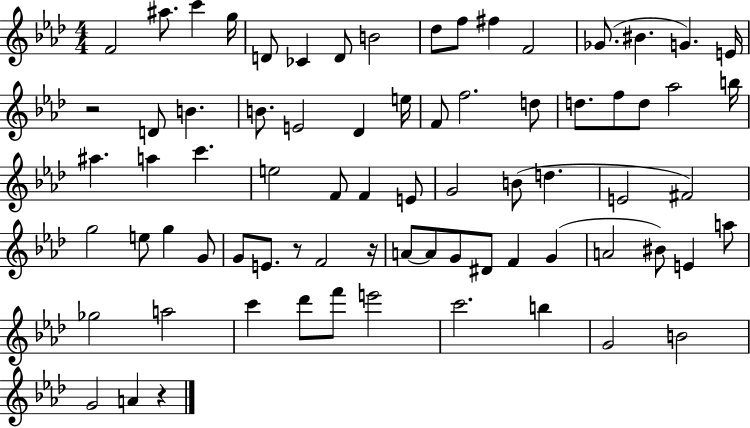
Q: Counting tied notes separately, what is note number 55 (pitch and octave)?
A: G4